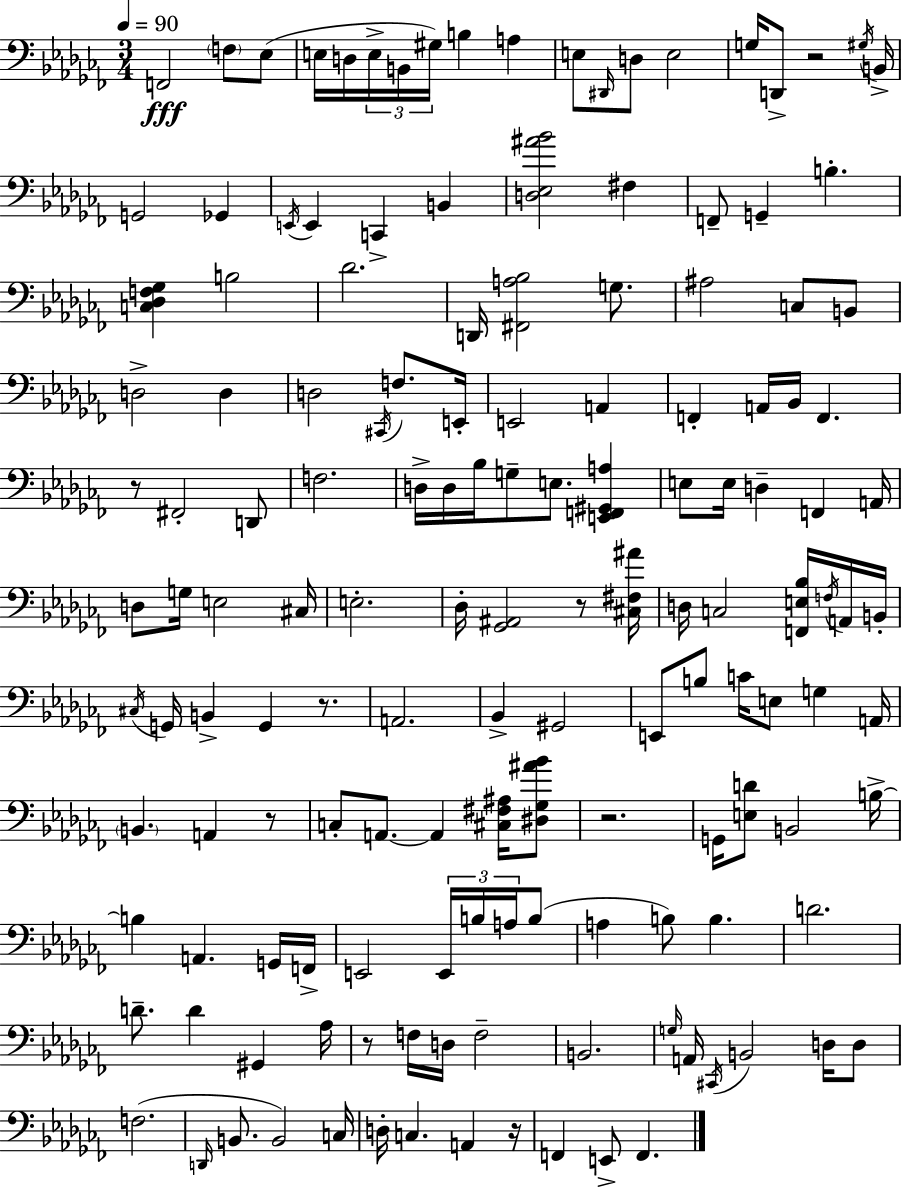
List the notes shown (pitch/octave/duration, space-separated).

F2/h F3/e Eb3/e E3/s D3/s 3(E3/s B2/s G#3/s) B3/q A3/q E3/e {D#2/s} D3/e E3/h G3/s D2/e R/h {G#3/s} B2/s G2/h Gb2/q {E2/s} E2/q C2/q B2/q [D3,Eb3,A#4,Bb4]/h F#3/q F2/e G2/q B3/q. [C3,Db3,F3,Gb3]/q B3/h Db4/h. D2/s [F#2,A3,Bb3]/h G3/e. A#3/h C3/e B2/e D3/h D3/q D3/h {C#2/s} F3/e. E2/s E2/h A2/q F2/q A2/s Bb2/s F2/q. R/e F#2/h D2/e F3/h. D3/s D3/s Bb3/s G3/e E3/e. [E2,F2,G#2,A3]/q E3/e E3/s D3/q F2/q A2/s D3/e G3/s E3/h C#3/s E3/h. Db3/s [Gb2,A#2]/h R/e [C#3,F#3,A#4]/s D3/s C3/h [F2,E3,Bb3]/s {F3/s} A2/s B2/s {C#3/s} G2/s B2/q G2/q R/e. A2/h. Bb2/q G#2/h E2/e B3/e C4/s E3/e G3/q A2/s B2/q. A2/q R/e C3/e A2/e. A2/q [C#3,F#3,A#3]/s [D#3,Gb3,A#4,Bb4]/e R/h. G2/s [E3,D4]/e B2/h B3/s B3/q A2/q. G2/s F2/s E2/h 3(E2/s B3/s A3/s) B3/e A3/q B3/e B3/q. D4/h. D4/e. D4/q G#2/q Ab3/s R/e F3/s D3/s F3/h B2/h. {G3/s} A2/s {C#2/s} B2/h D3/s D3/e F3/h. {D2/s} B2/e. B2/h C3/s D3/s C3/q. A2/q R/s F2/q E2/e F2/q.